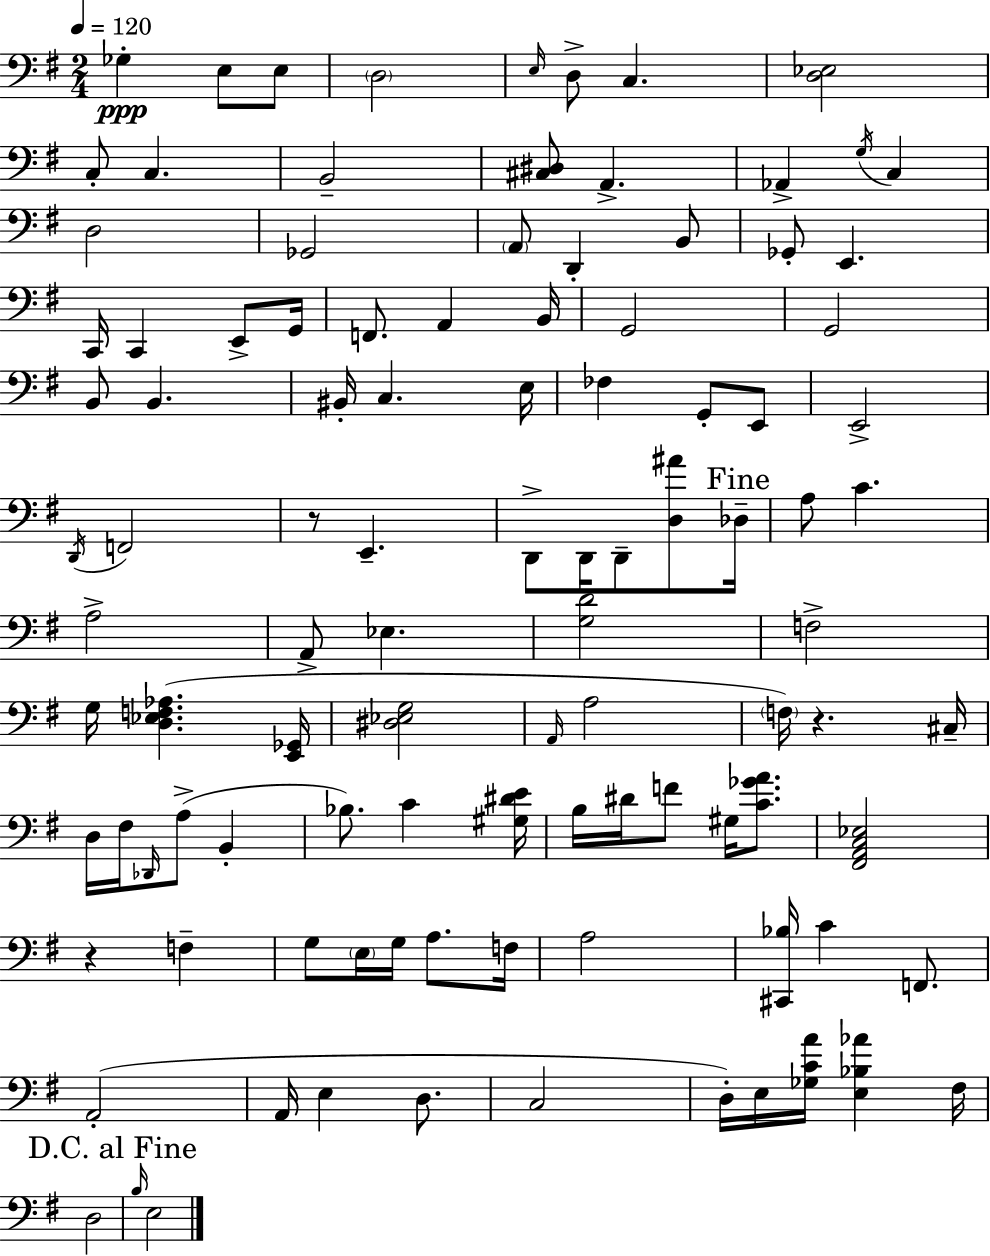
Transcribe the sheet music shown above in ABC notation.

X:1
T:
M:2/4
L:1/8
Q:1/4=120
K:G clef=bass
!ppp!._G,2 E, E, | D,4 | {E,/2} !accent!D, C,3 | [D,_E,]4 |
.C, C,3 | !tenuto!B,,4 | [^C,^D,] !accent!A,,3 | !accent!_A,,2 {/G,/2} C,2 |
D,4 | _G,,4 | A,, .D,,2 B,, | ._G,, E,,3 |
C,,/2 C,,2 !accent!E,, G,,/2 | =F,,3/2 A,,2 B,,/2 | G,,4 | G,,4 |
B,, B,,3 | .^B,,/2 C,3 E,/2 | _F,2 .G,, E,, | !accent!E,,4 |
{/D,,/2} =F,,4 | z !tenuto!E,,3 | !accent!D,, D,,/2 !tenuto!D,, [D,^A] !tenuto!_D,/2 "^Fine"| A, C3 |
!accent!A,4 | !accent!A,, _E,3 | [G,D]4 | !accent!=F,4 |
G,/2 ([D,_E,=F,_A,]3 [=E,,_G,,]/2 | [^D,_E,G,]4 | {A,,/2} A,4 | =F,/2) z3 !tenuto!^C,/2 |
D,/2 F,/2 {_D,,/2} (!accent!A, .B,,2 | _B,3/2) C2 [^G,^DE]/2 | B,/2 ^D/2 =F ^G,/2 [C_GA]3/2 | [F,,A,,C,_E,]4 |
z2 !tenuto!=F,2 | G, E,/2 G,/2 A,3/2 =F,/2 | A,4 | [^C,,_B,]/2 =C2 =F,,3/2 |
(.A,,4 | A,,/2 E,2 D,3/2 | C,4 | .D,/2) E,/2 [_G,CA]/2 [E,_B,_A]2 F,/2 |
D,4 | {B,/2} E,4 "^D.C. al Fine"|]